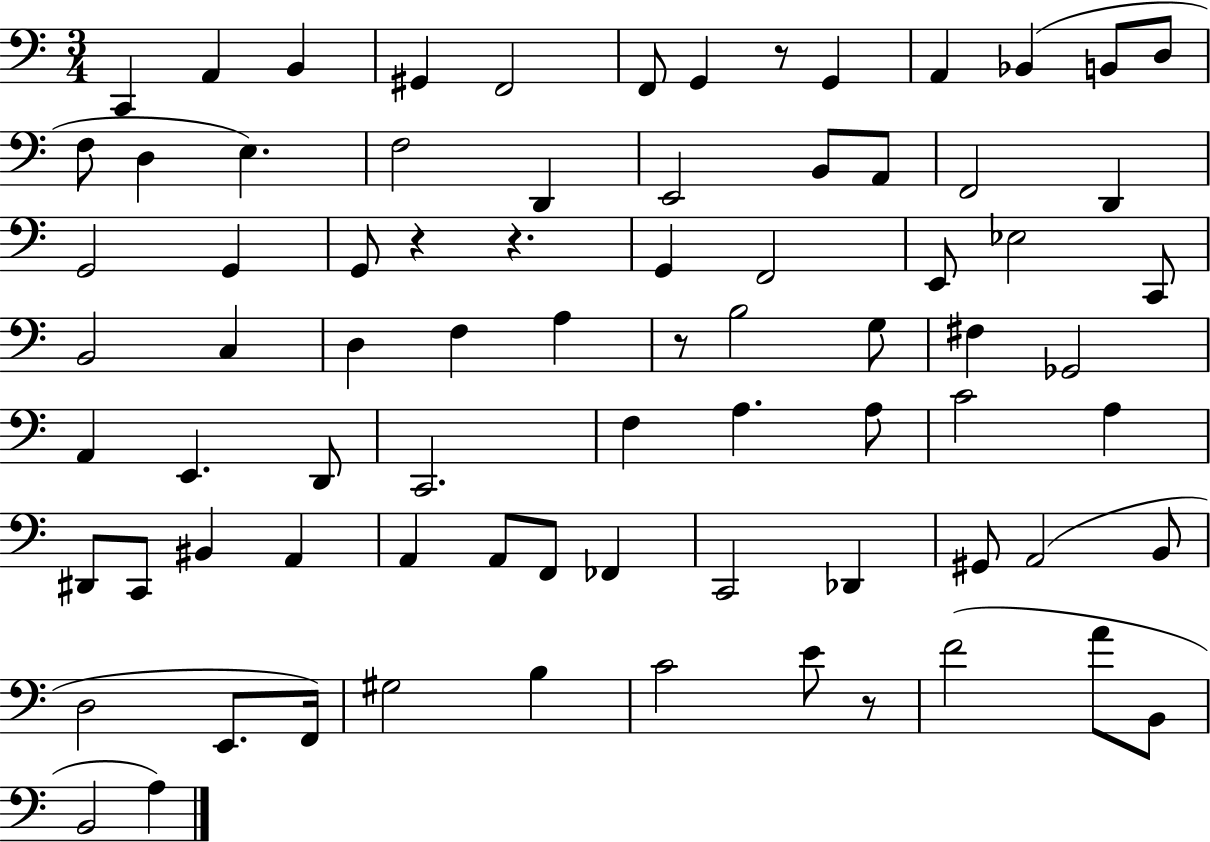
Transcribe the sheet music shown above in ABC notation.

X:1
T:
M:3/4
L:1/8
K:C clef=bass
C,,2 A,,2 B,,2 | ^G,,2 F,,4 | F,, G,,2 z G,,2 | A,,2 (_B,,2 =B,, D, |
F, D,2 E,3) | F,4 D,,2 | E,,4 B,, A,, | F,,4 D,,2 |
G,,4 G,,2 | G,, z2 z3 | G,,2 F,,4 | E,, _E,4 C,, |
B,,4 C,2 | D,2 F,2 A,2 | z B,4 G, | ^F,2 _G,,4 |
A,,2 E,,3 D,, | C,,6 | F,2 A,3 A, | C4 A,2 |
^D,, C,, ^B,,2 A,,2 | A,,2 A,, F,, _F,,2 | C,,4 _D,,2 | ^G,, (A,,4 B,, |
D,4 E,,3/2 F,,/2) | ^G,4 B,2 | C4 E z | (F4 A B,, |
B,,4 A,2) |]